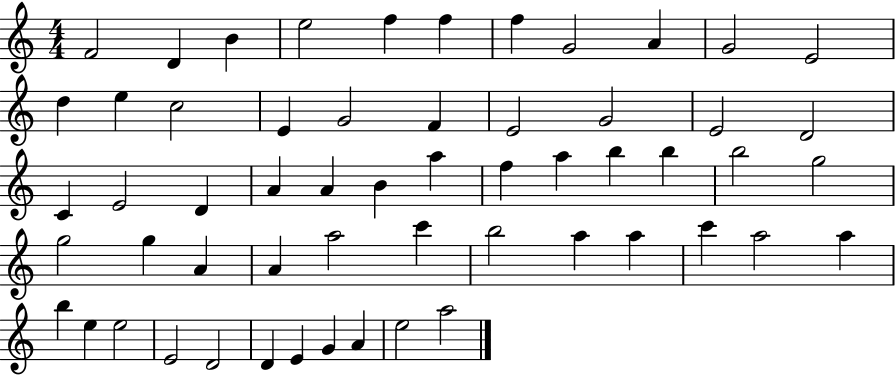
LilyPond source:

{
  \clef treble
  \numericTimeSignature
  \time 4/4
  \key c \major
  f'2 d'4 b'4 | e''2 f''4 f''4 | f''4 g'2 a'4 | g'2 e'2 | \break d''4 e''4 c''2 | e'4 g'2 f'4 | e'2 g'2 | e'2 d'2 | \break c'4 e'2 d'4 | a'4 a'4 b'4 a''4 | f''4 a''4 b''4 b''4 | b''2 g''2 | \break g''2 g''4 a'4 | a'4 a''2 c'''4 | b''2 a''4 a''4 | c'''4 a''2 a''4 | \break b''4 e''4 e''2 | e'2 d'2 | d'4 e'4 g'4 a'4 | e''2 a''2 | \break \bar "|."
}